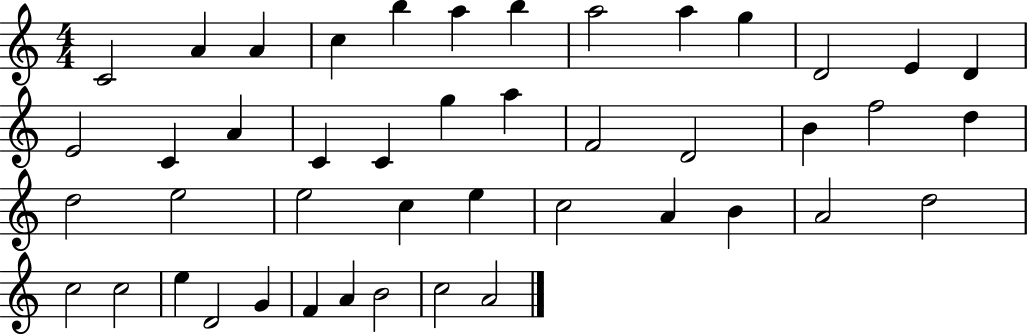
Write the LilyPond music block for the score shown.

{
  \clef treble
  \numericTimeSignature
  \time 4/4
  \key c \major
  c'2 a'4 a'4 | c''4 b''4 a''4 b''4 | a''2 a''4 g''4 | d'2 e'4 d'4 | \break e'2 c'4 a'4 | c'4 c'4 g''4 a''4 | f'2 d'2 | b'4 f''2 d''4 | \break d''2 e''2 | e''2 c''4 e''4 | c''2 a'4 b'4 | a'2 d''2 | \break c''2 c''2 | e''4 d'2 g'4 | f'4 a'4 b'2 | c''2 a'2 | \break \bar "|."
}